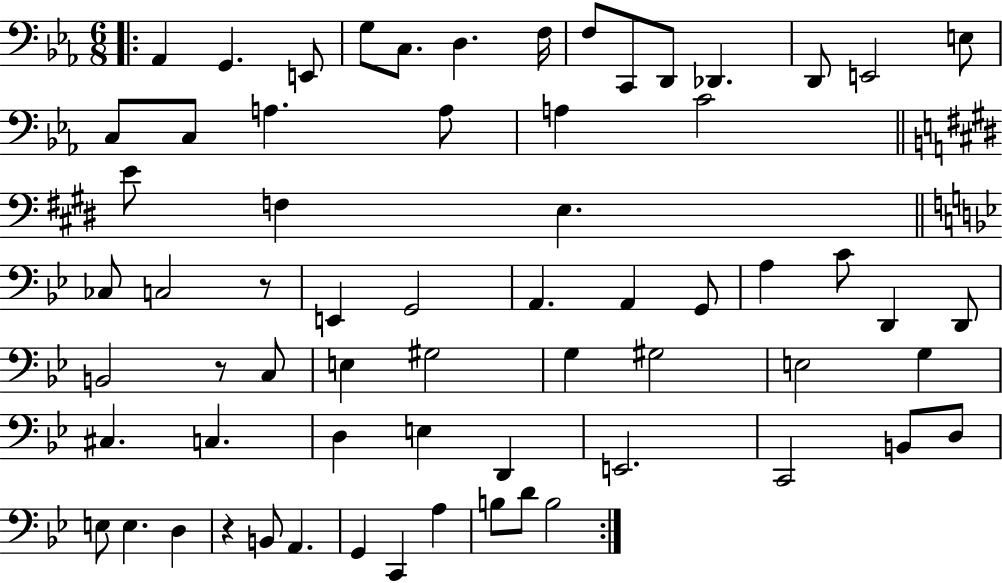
Ab2/q G2/q. E2/e G3/e C3/e. D3/q. F3/s F3/e C2/e D2/e Db2/q. D2/e E2/h E3/e C3/e C3/e A3/q. A3/e A3/q C4/h E4/e F3/q E3/q. Cb3/e C3/h R/e E2/q G2/h A2/q. A2/q G2/e A3/q C4/e D2/q D2/e B2/h R/e C3/e E3/q G#3/h G3/q G#3/h E3/h G3/q C#3/q. C3/q. D3/q E3/q D2/q E2/h. C2/h B2/e D3/e E3/e E3/q. D3/q R/q B2/e A2/q. G2/q C2/q A3/q B3/e D4/e B3/h